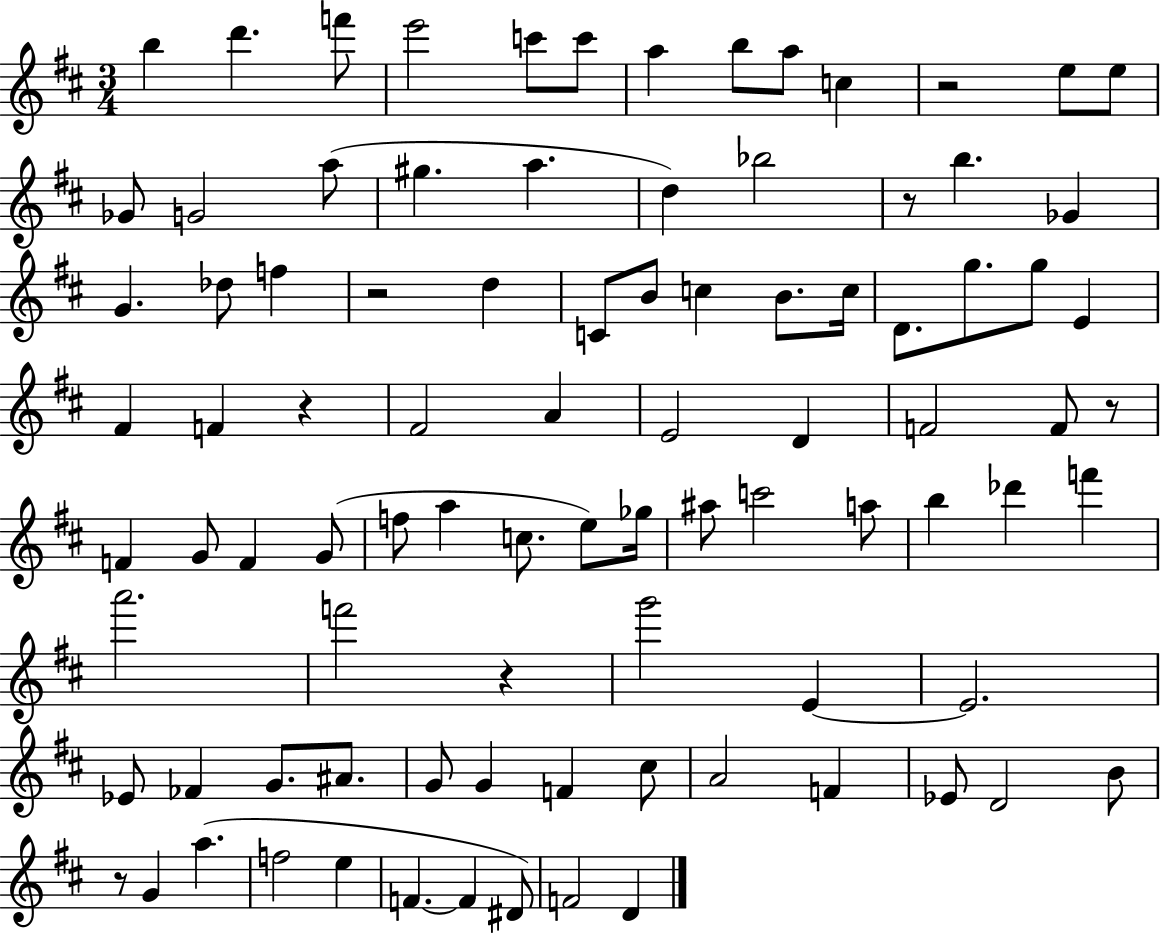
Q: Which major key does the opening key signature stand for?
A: D major